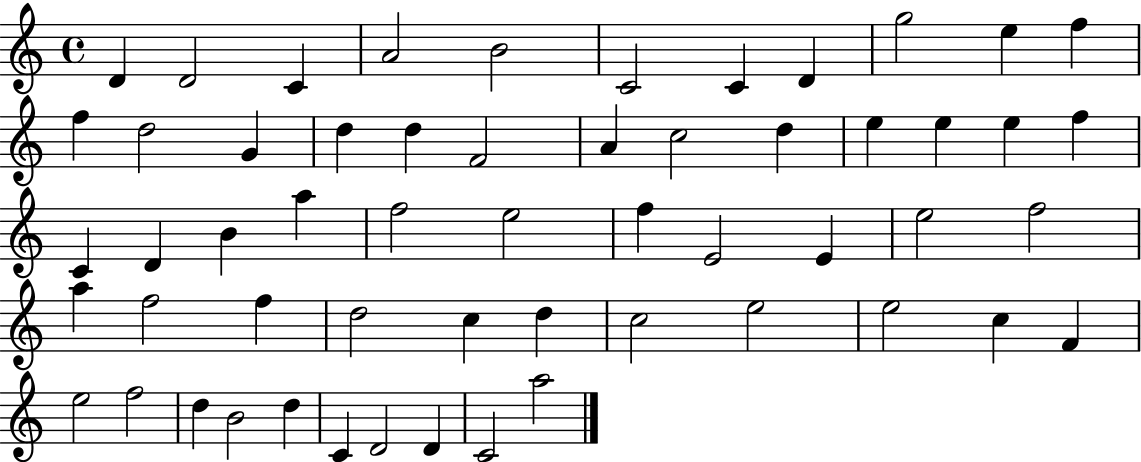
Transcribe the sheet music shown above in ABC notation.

X:1
T:
M:C
L:1/8
K:C
D2 D4 C2 | A4 B4 | C4 C2 D2 | g4 e2 f2 |
f2 d4 G2 | d2 d2 F4 | A2 c4 d2 | e2 e2 e2 f2 |
C2 D2 B2 a2 | f4 e4 | f2 E4 E2 | e4 f4 |
a2 f4 f2 | d4 c2 d2 | c4 e4 | e4 c2 F2 |
e4 f4 | d2 B4 d2 | C2 D4 D2 | C4 a4 |]